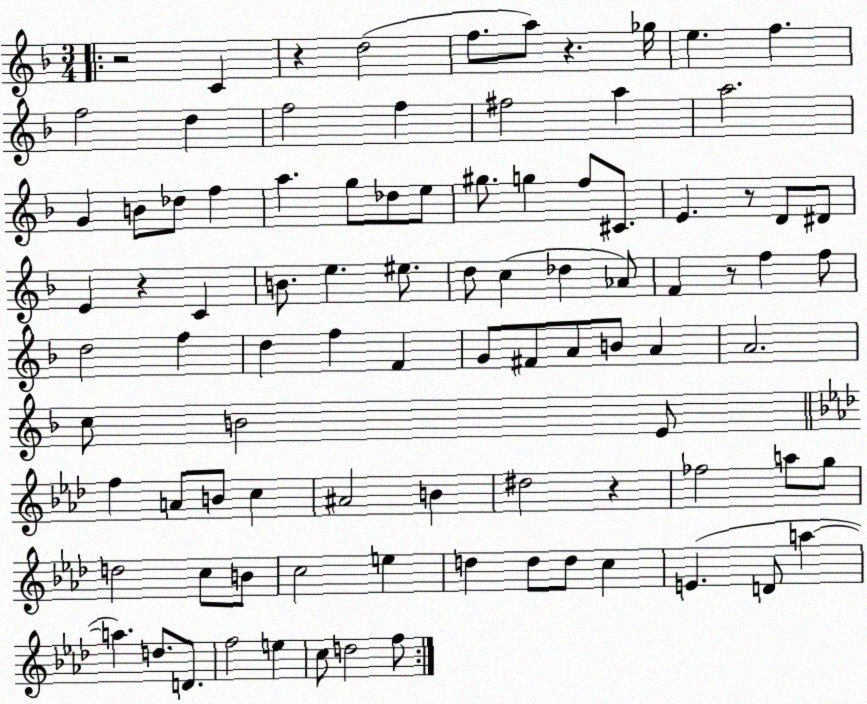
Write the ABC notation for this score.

X:1
T:
M:3/4
L:1/8
K:F
|: z4 C2 | z2 (d4 | f3/2 a) z3 _g/2 | e3 f3 |
f4 d2 | f4 f2 | ^f4 a2 | a6 |
G2 =B _d f2 | a3 g _d e | ^g3/2 =g2 f ^C3/2 | E3 z D ^D |
E2 z2 C2 | =B3/2 e3 ^e3/2 | d (c2 _d2 _A) | F2 z f2 f |
d4 f2 | d2 f2 F2 | G ^F A =B A2 | A6 |
c =B4 E ||
K:Ab
f2 =A =B c2 | ^A4 =B2 | ^d4 z2 | _f4 =a g |
=d4 c =B | c4 =e2 | =d2 =d =d c2 | (=E3 =D =a2- |
=a3) =d3/2 =D3/2 | f4 =e2 | c =d4 f :|